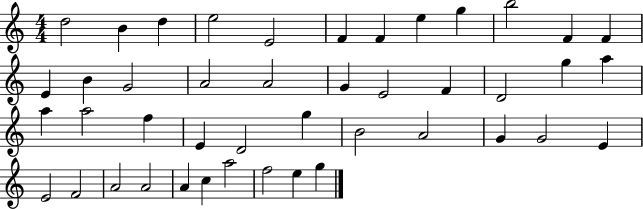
D5/h B4/q D5/q E5/h E4/h F4/q F4/q E5/q G5/q B5/h F4/q F4/q E4/q B4/q G4/h A4/h A4/h G4/q E4/h F4/q D4/h G5/q A5/q A5/q A5/h F5/q E4/q D4/h G5/q B4/h A4/h G4/q G4/h E4/q E4/h F4/h A4/h A4/h A4/q C5/q A5/h F5/h E5/q G5/q